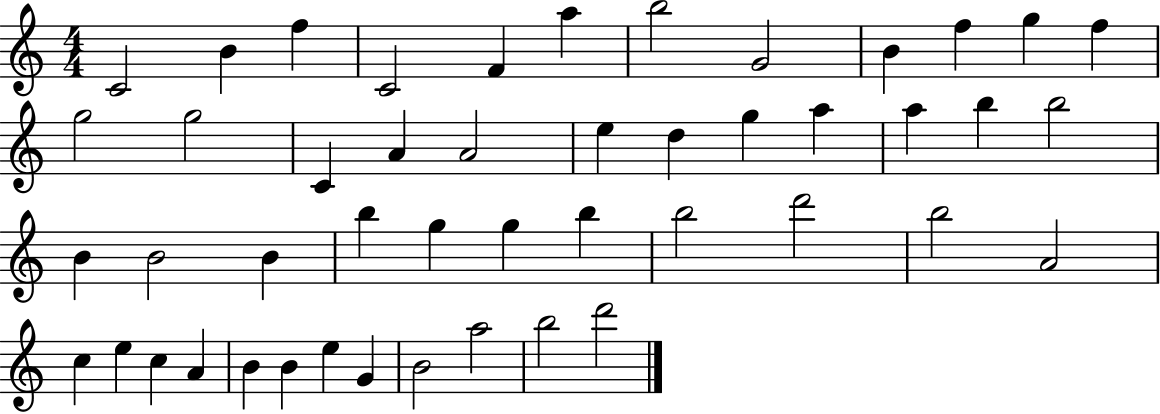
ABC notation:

X:1
T:
M:4/4
L:1/8
K:C
C4 B2 f2 | C4 F2 a2 | b4 G4 | B2 f2 g2 f2 |
g4 g4 | C2 A2 A4 | e2 d2 g2 a2 | a2 b2 b4 |
B2 B4 B2 | b2 g2 g2 b2 | b4 d'4 | b4 A4 |
c2 e2 c2 A2 | B2 B2 e2 G2 | B4 a4 | b4 d'4 |]